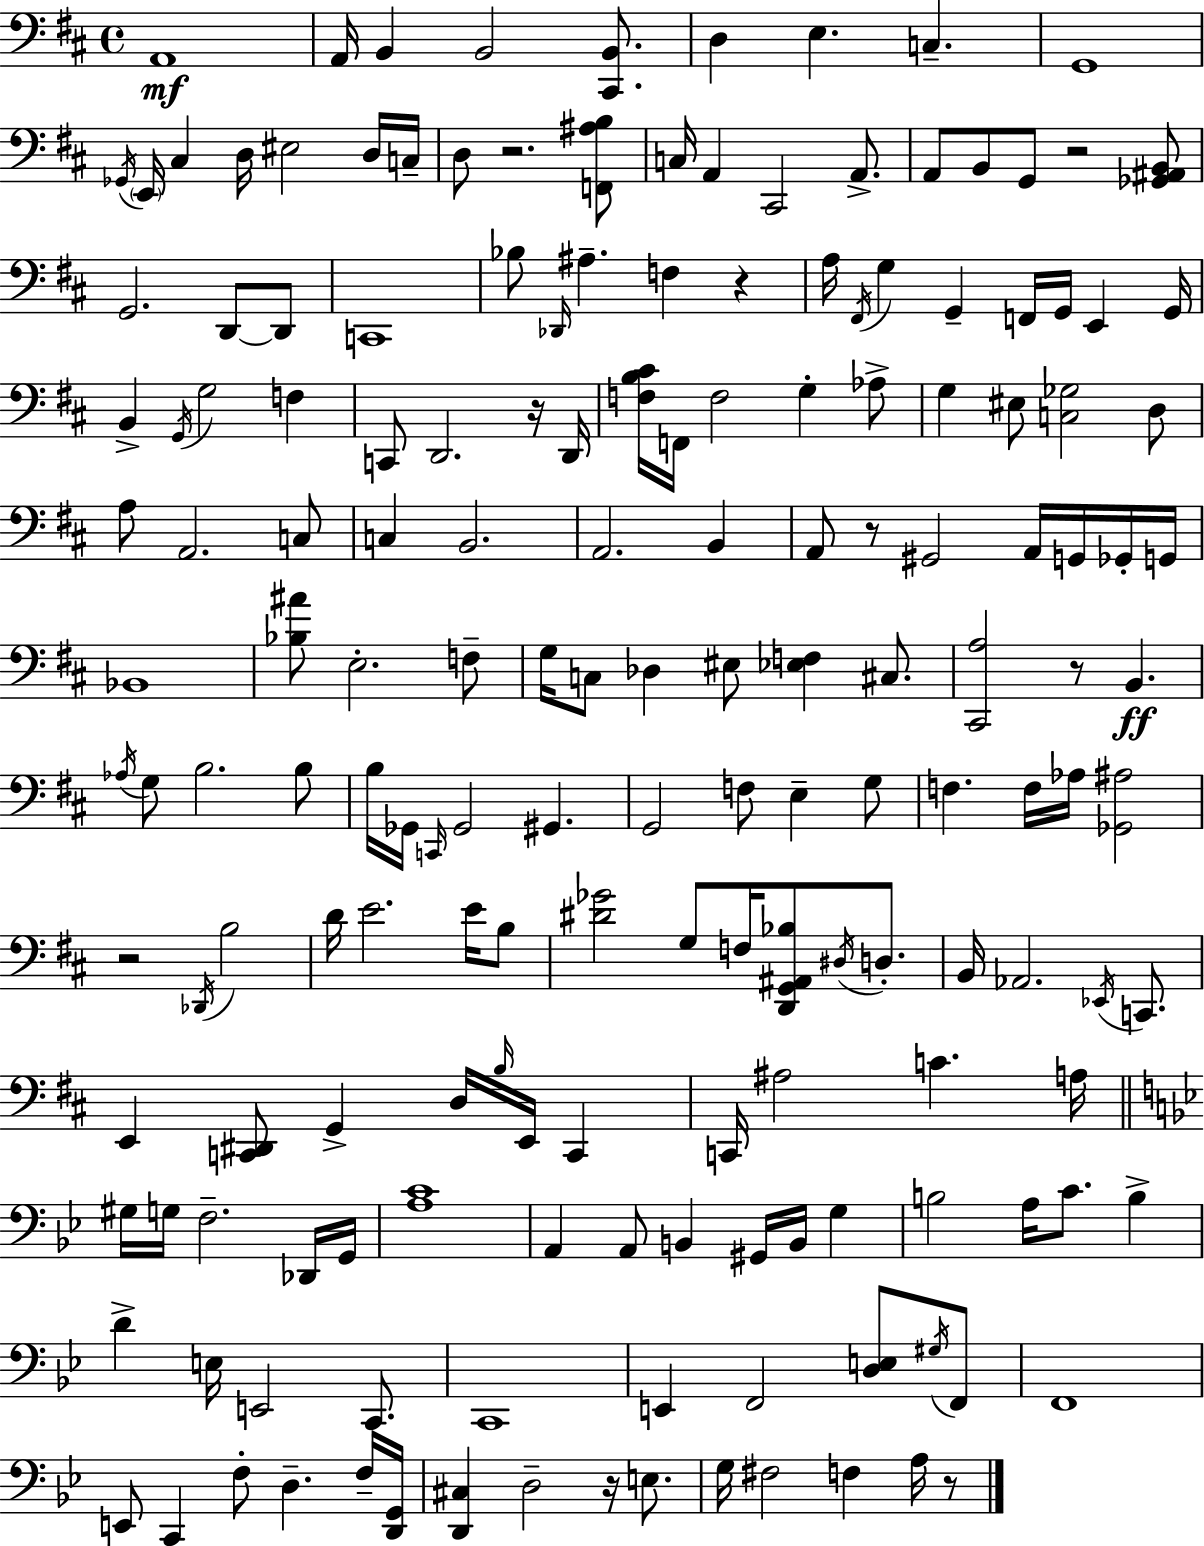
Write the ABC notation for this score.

X:1
T:
M:C
L:1/8
K:D clef=bass
!mf!A,,8 | A,,/2 B,,2 B,,4 [C,,B,,]3/2 | D,2 E,3 !tenuto!=C,3 | G,,8 |
{/_G,,/2} E,,/2 C,2 D,/2 ^E,4 D,/2 !tenuto!=C,/2 | D, z6 [=F,,^A,B,] | =C,/2 A,,2 ^C,,4 !accent!A,,3/2 | A,, B,, G,, z4 [_G,,^A,,B,,] |
G,,6 D,,- D,, | =C,,8 | _B, {_D,,/2} !tenuto!^A,3 =F,2 z2 | A,/2 {/F,,/2} G,2 !tenuto!G,,2 =F,,/2 G,,/2 E,,2 G,,/2 |
!accent!B,,2 {/G,,/2} G,4 =F,2 | =C,, D,,6 z/2 D,,/2 | [=F,B,C]/2 =F,,/2 =F,4 .G,2 !accent!_A, | G,2 ^E, [=C,_G,]4 D, |
A, A,,6 =C, | =C,2 B,,6 | A,,6 B,,2 | A,, z ^G,,4 A,,/2 =G,,/2 ._G,,/2 =G,,/2 |
_B,,8 | [_B,^A] .E,6 !tenuto!=F, | G,/2 =C, _D,2 ^E, [_E,=F,]2 ^C,3/2 | [C,,A,]4 z !ff!B,,3 |
{/_A,/2} G, B,6 B, | B,/2 _G,,/2 {=C,,/2} _G,,4 ^G,,3 | G,,4 =F, !tenuto!E,2 G, | =F,3 =F,/2 _A,/2 [_G,,^A,]4 |
z4 {/_D,,/2} B,4 | D/2 E6 E/2 B, | [^D_G]4 =G, =F,/2 [=D,,=G,,^A,,_B,] {/^D,/2} .=D,3/2 | B,,/2 _A,,6 {/_E,,/2} =C,,3/2 |
E,,2 [=C,,^D,,] !accent!G,,2 =D,/2 {B,/2} E,,/2 =C,,2 | =C,,/2 ^A,4 =C3 =A,/2 ||
K:Bb clef=bass
^G,/2 =G,/2 !tenuto!F,6 _D,,/2 =G,,/2 | [A,C]8 | A,,2 A,, =B,,2 ^G,,/2 =B,,/2 =G,2 | =B,4 A,/2 C3/2 !accent!=B,2 |
!accent!D2 =E,/2 =E,,4 C,,3/2 | C,,8 | =E,,2 F,,4 [D,=E,] {/^G,/2} F,, | F,,8 |
=E,, C,,2 .F, !tenuto!D,3 !tenuto!F,/2 [D,,G,,]/2 | [D,,^C,]2 !tenuto!D,4 z/2 =E,3/2 | G,/2 ^F,4 =F,2 A,/2 z |]